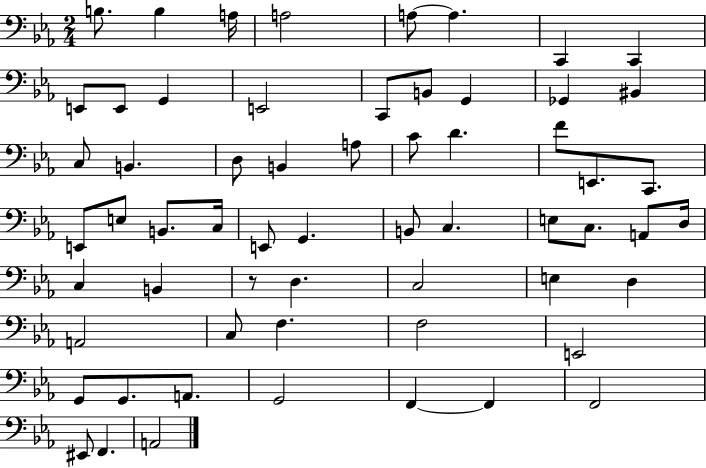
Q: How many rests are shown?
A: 1